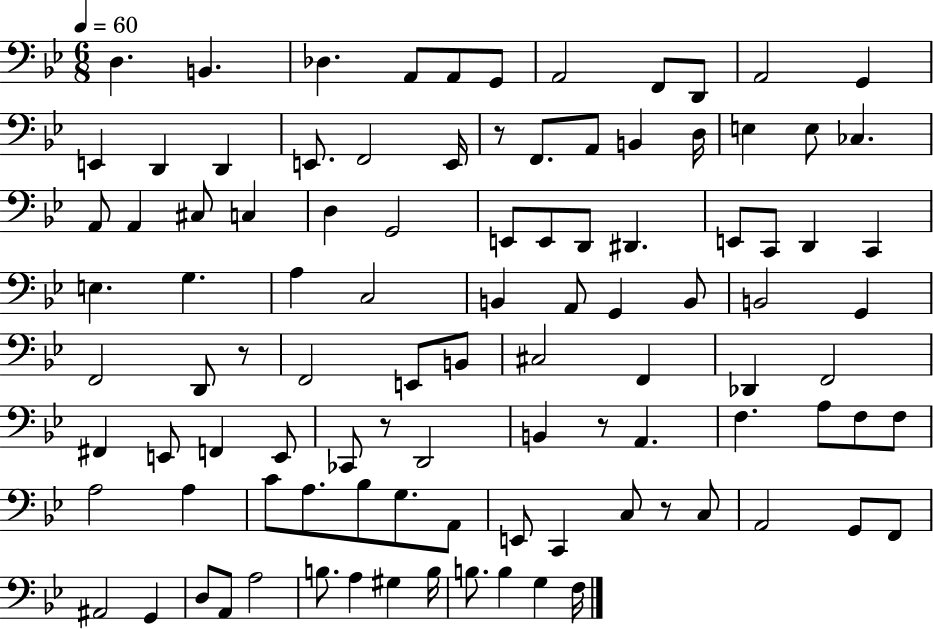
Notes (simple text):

D3/q. B2/q. Db3/q. A2/e A2/e G2/e A2/h F2/e D2/e A2/h G2/q E2/q D2/q D2/q E2/e. F2/h E2/s R/e F2/e. A2/e B2/q D3/s E3/q E3/e Cb3/q. A2/e A2/q C#3/e C3/q D3/q G2/h E2/e E2/e D2/e D#2/q. E2/e C2/e D2/q C2/q E3/q. G3/q. A3/q C3/h B2/q A2/e G2/q B2/e B2/h G2/q F2/h D2/e R/e F2/h E2/e B2/e C#3/h F2/q Db2/q F2/h F#2/q E2/e F2/q E2/e Cb2/e R/e D2/h B2/q R/e A2/q. F3/q. A3/e F3/e F3/e A3/h A3/q C4/e A3/e. Bb3/e G3/e. A2/e E2/e C2/q C3/e R/e C3/e A2/h G2/e F2/e A#2/h G2/q D3/e A2/e A3/h B3/e. A3/q G#3/q B3/s B3/e. B3/q G3/q F3/s